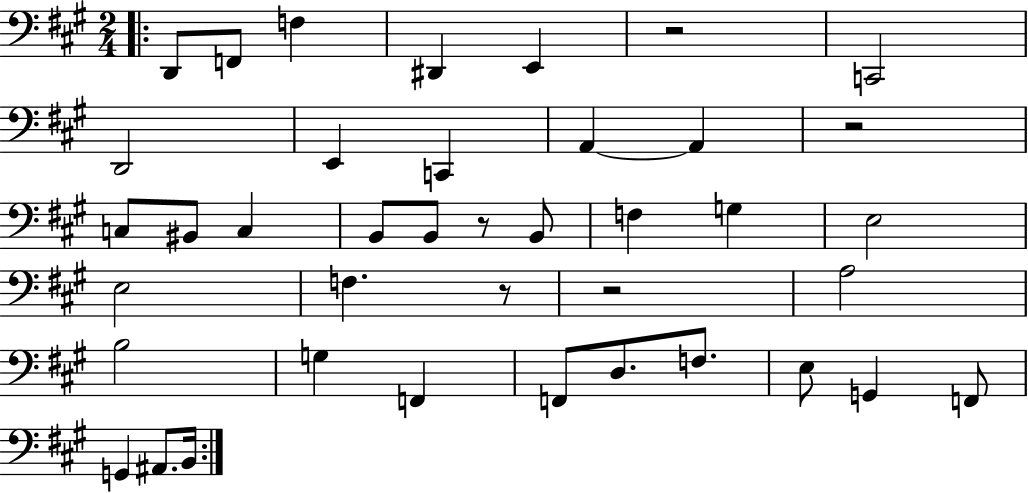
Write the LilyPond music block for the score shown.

{
  \clef bass
  \numericTimeSignature
  \time 2/4
  \key a \major
  \repeat volta 2 { \bar ".|:" d,8 f,8 f4 | dis,4 e,4 | r2 | c,2 | \break d,2 | e,4 c,4 | a,4~ a,4 | r2 | \break c8 bis,8 c4 | b,8 b,8 r8 b,8 | f4 g4 | e2 | \break e2 | f4. r8 | r2 | a2 | \break b2 | g4 f,4 | f,8 d8. f8. | e8 g,4 f,8 | \break g,4 ais,8. b,16 | }
}